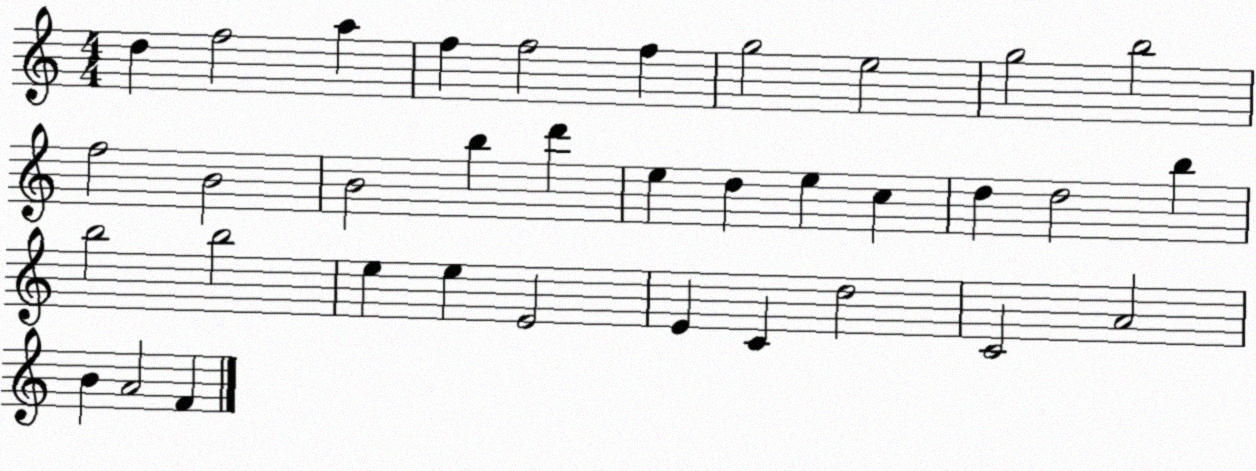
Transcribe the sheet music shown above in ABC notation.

X:1
T:
M:4/4
L:1/8
K:C
d2 f4 a2 | f2 f4 f2 | g4 e4 | g4 b4 |
f4 B4 | B4 b2 d'2 | e2 d2 e2 c2 | d2 d4 b2 |
b4 b4 | e2 e2 E4 | E2 C2 d4 | C4 A4 |
B2 A4 F2 |]